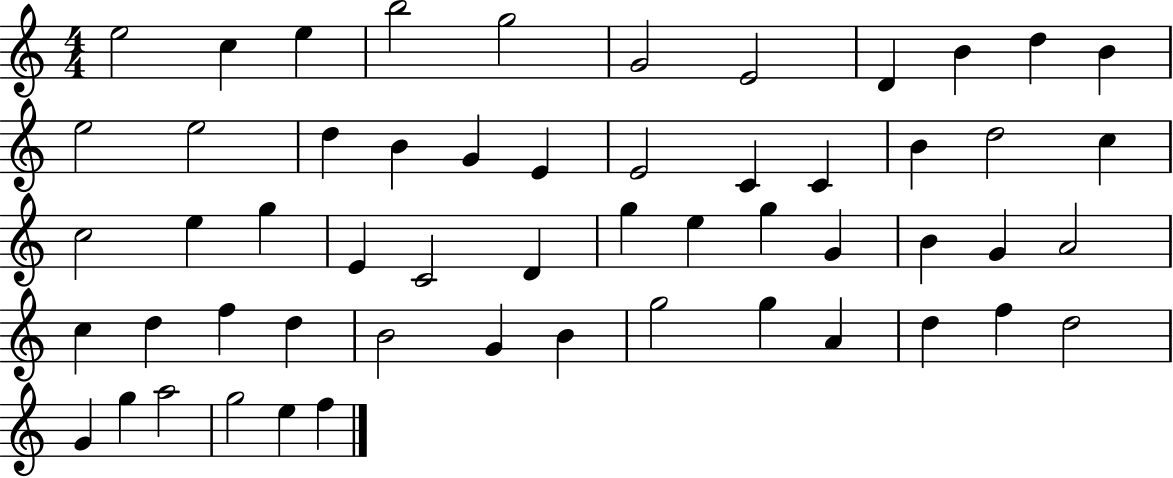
E5/h C5/q E5/q B5/h G5/h G4/h E4/h D4/q B4/q D5/q B4/q E5/h E5/h D5/q B4/q G4/q E4/q E4/h C4/q C4/q B4/q D5/h C5/q C5/h E5/q G5/q E4/q C4/h D4/q G5/q E5/q G5/q G4/q B4/q G4/q A4/h C5/q D5/q F5/q D5/q B4/h G4/q B4/q G5/h G5/q A4/q D5/q F5/q D5/h G4/q G5/q A5/h G5/h E5/q F5/q